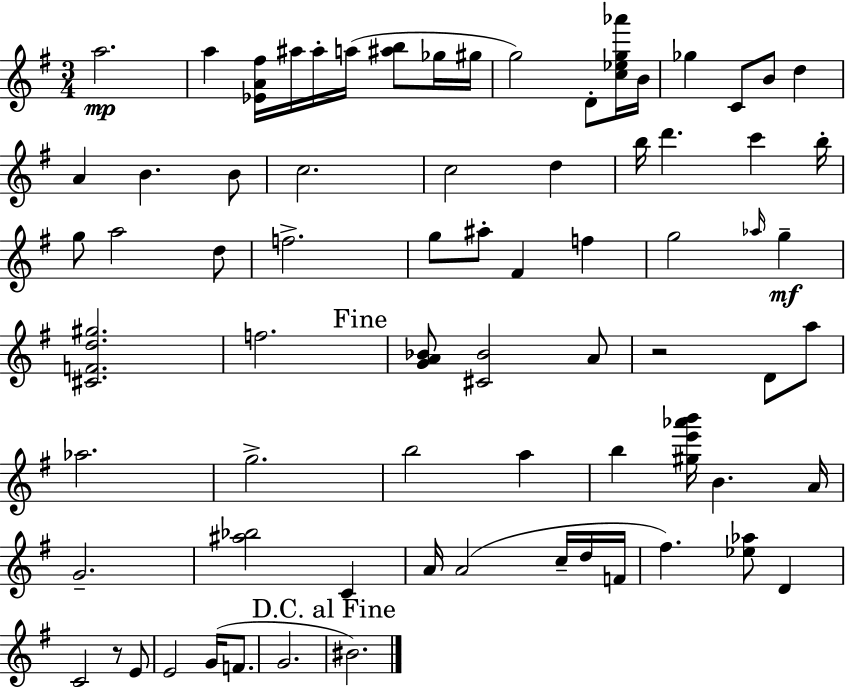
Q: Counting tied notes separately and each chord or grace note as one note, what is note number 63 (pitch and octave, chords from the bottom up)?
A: [Eb5,Ab5]